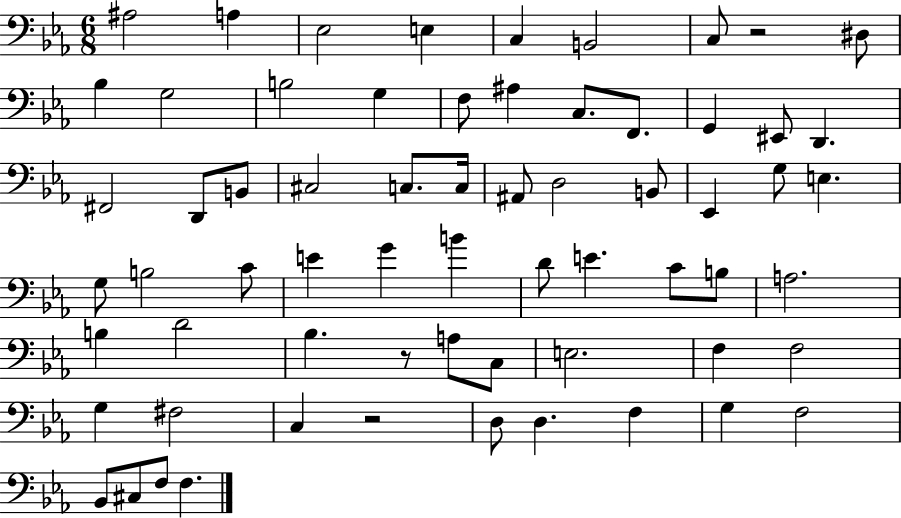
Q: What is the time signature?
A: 6/8